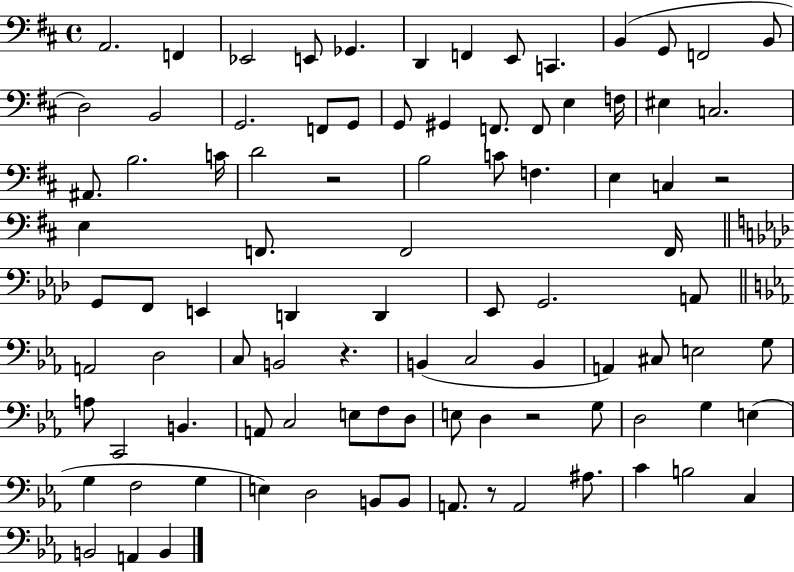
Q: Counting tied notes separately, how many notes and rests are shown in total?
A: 93